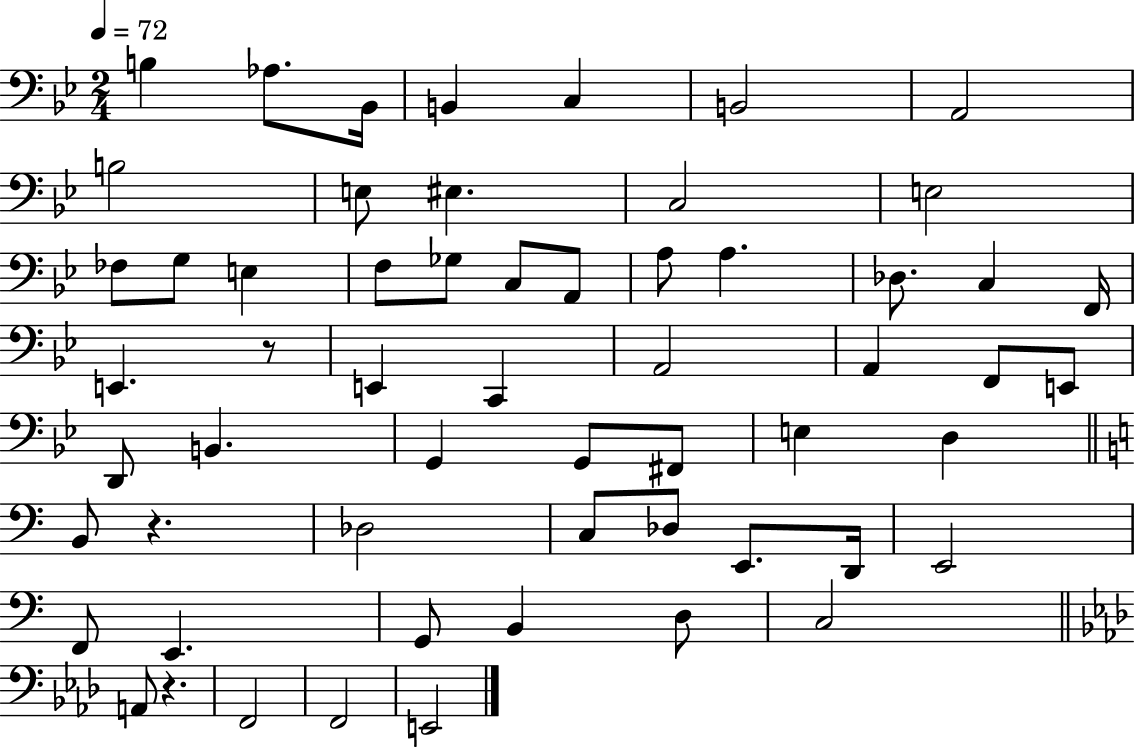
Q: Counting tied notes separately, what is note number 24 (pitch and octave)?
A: F2